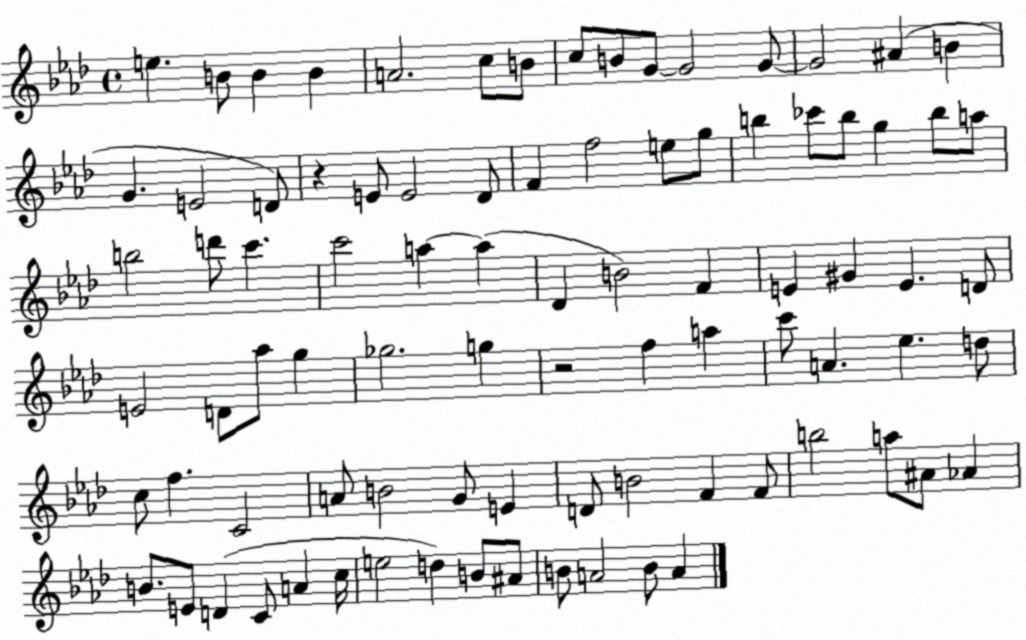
X:1
T:
M:C
L:1/8
K:Ab
=e3 =B =B2 =B2 | =A6 c =B | c =B G- G4 G- | G4 (^A2 =B2 |
G3 =E4 =D) | z2 =E =E4 D | F2 f4 =e g | =b2 _c' =b g2 =b =a |
=b4 =d' c'3 | c'4 =a2- (=a2 | D2 =B4) F2 | =E2 ^G2 =E3 =D |
=E4 =D a g2 | _g6 =g2 | z4 f2 =a2 | c' =A3 e3 =d |
c f3 C4 | =A =B4 G =E2 | =D =B4 F2 F | =b4 =a ^A _A2 |
=B3/2 =E (=D2 C =A2 c/2 | =e4 =d2) =B ^A | =B =A4 =B =A2 |]